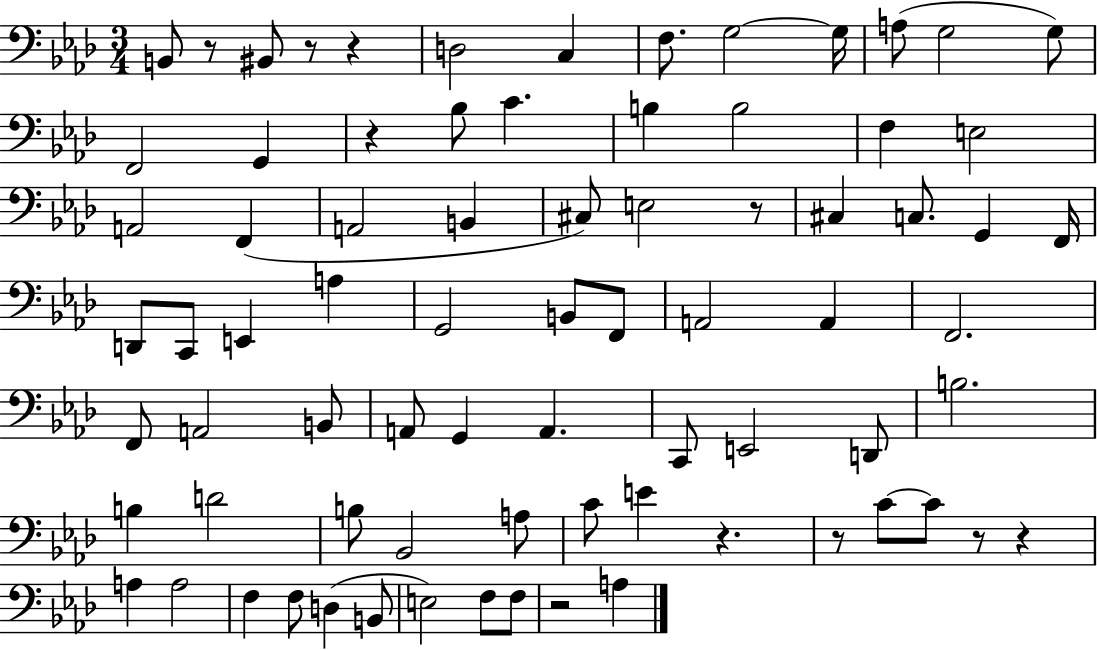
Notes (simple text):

B2/e R/e B#2/e R/e R/q D3/h C3/q F3/e. G3/h G3/s A3/e G3/h G3/e F2/h G2/q R/q Bb3/e C4/q. B3/q B3/h F3/q E3/h A2/h F2/q A2/h B2/q C#3/e E3/h R/e C#3/q C3/e. G2/q F2/s D2/e C2/e E2/q A3/q G2/h B2/e F2/e A2/h A2/q F2/h. F2/e A2/h B2/e A2/e G2/q A2/q. C2/e E2/h D2/e B3/h. B3/q D4/h B3/e Bb2/h A3/e C4/e E4/q R/q. R/e C4/e C4/e R/e R/q A3/q A3/h F3/q F3/e D3/q B2/e E3/h F3/e F3/e R/h A3/q